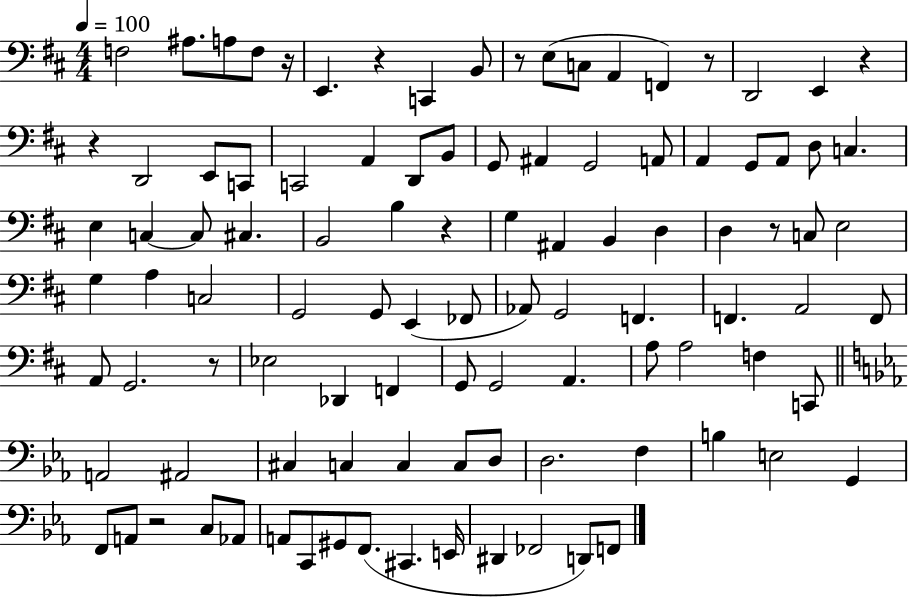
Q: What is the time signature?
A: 4/4